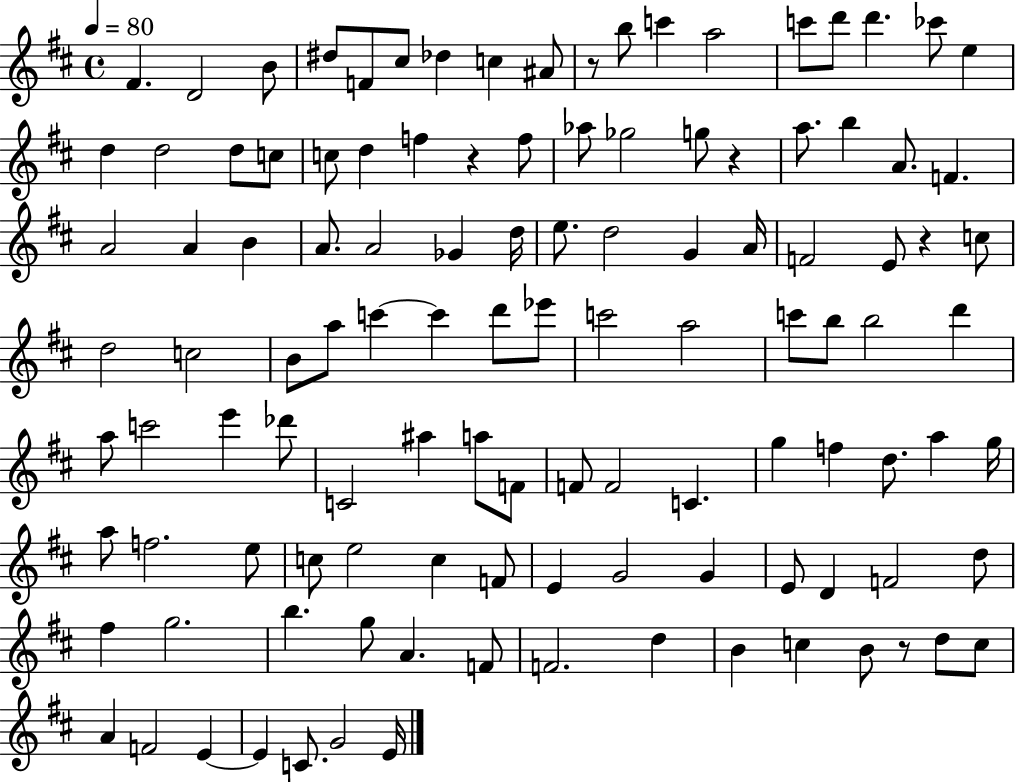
X:1
T:
M:C
L:1/8
Q:1/4=80
K:D
F3 D4 B | ^d =F c _d2 =c2 ^A | z b =c'2 a4 | =c' d' d'3 _c' e2 |
d2 d4 d =c | =c d2 =f2 z2 =f | _a _g4 =g z2 | a3/2 b2 A3/2 =F3 |
A4 A2 B2 | A3/2 A4 _G2 d/2 | e3/2 d4 G2 A/2 | =F4 E z2 =c |
d4 =c4 | B a =c'2- =c'2 d' _e' | =c'4 a4 | =c' b b4 d'2 |
a =c'4 e'2 _d' | =C4 ^a2 =a =F | =F =F4 =C3 | g2 =f2 d3/2 a2 g/2 |
a =f6 e | =c e4 =c2 =F | E2 G4 G2 | E D2 =F4 d |
f2 g6 | b3 g A3 =F | =F6 d2 | B2 =c2 B z d =c |
A2 =F4 E2- | E2 =C3/2 G4 E/2 |]